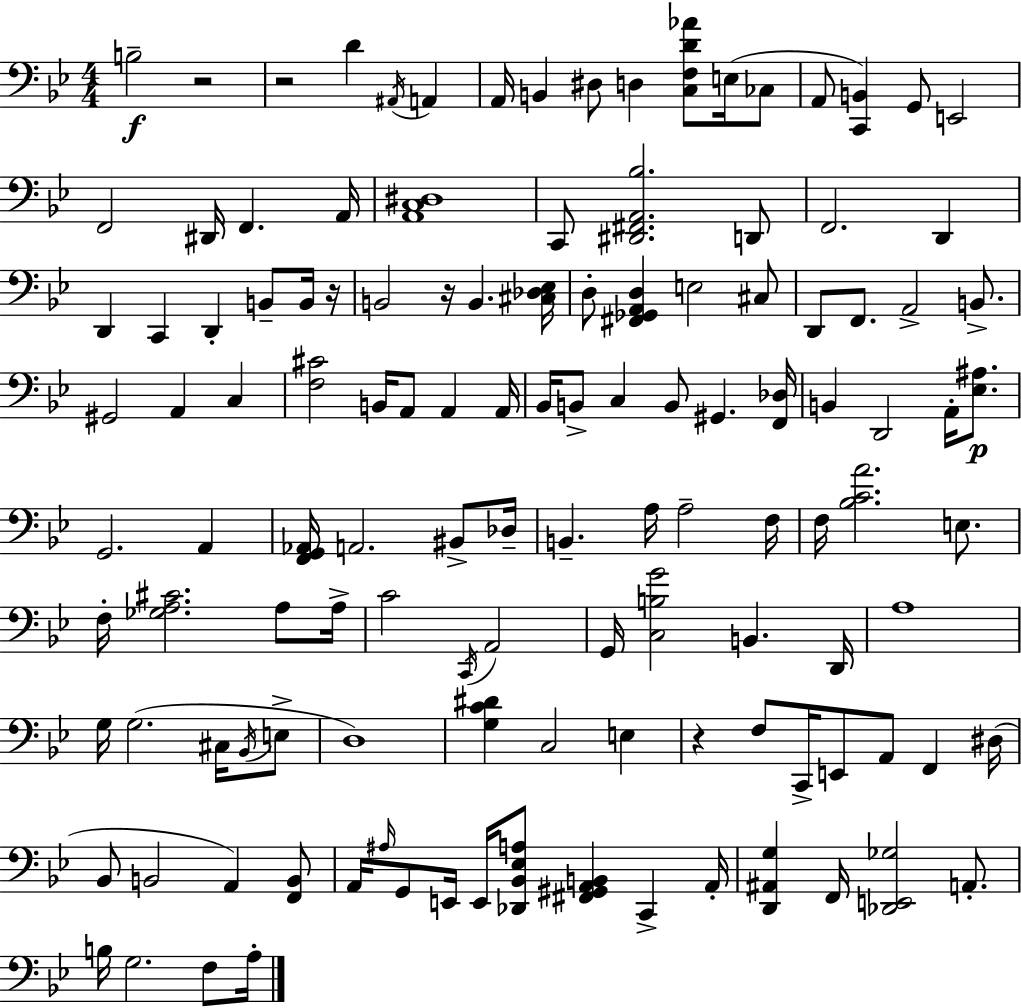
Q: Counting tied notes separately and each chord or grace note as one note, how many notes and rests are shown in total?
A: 125